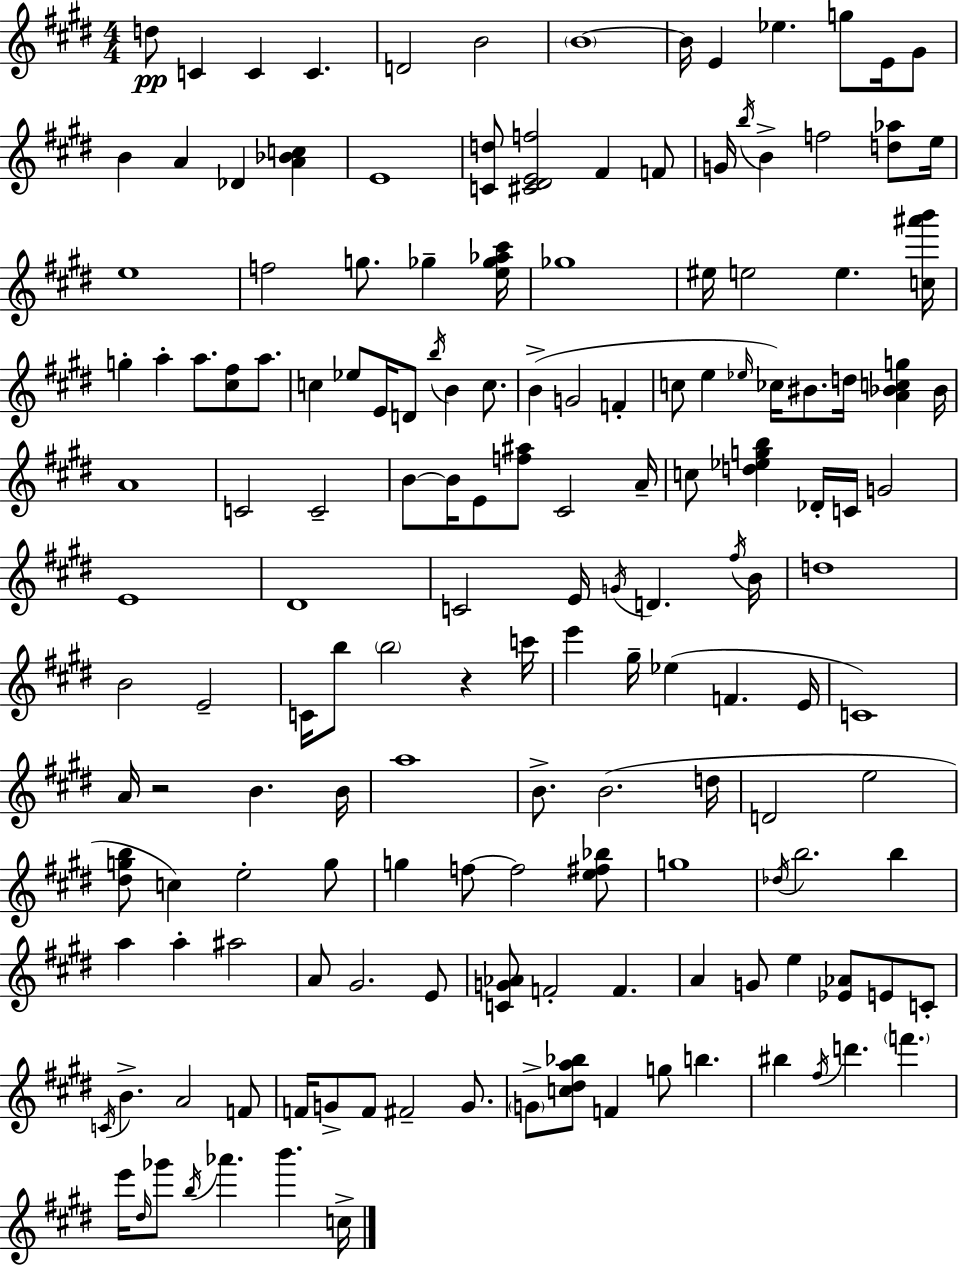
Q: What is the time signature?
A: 4/4